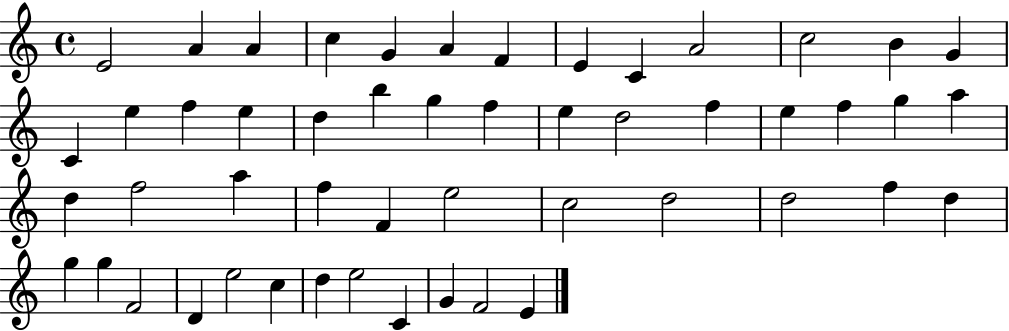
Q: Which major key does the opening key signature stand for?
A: C major